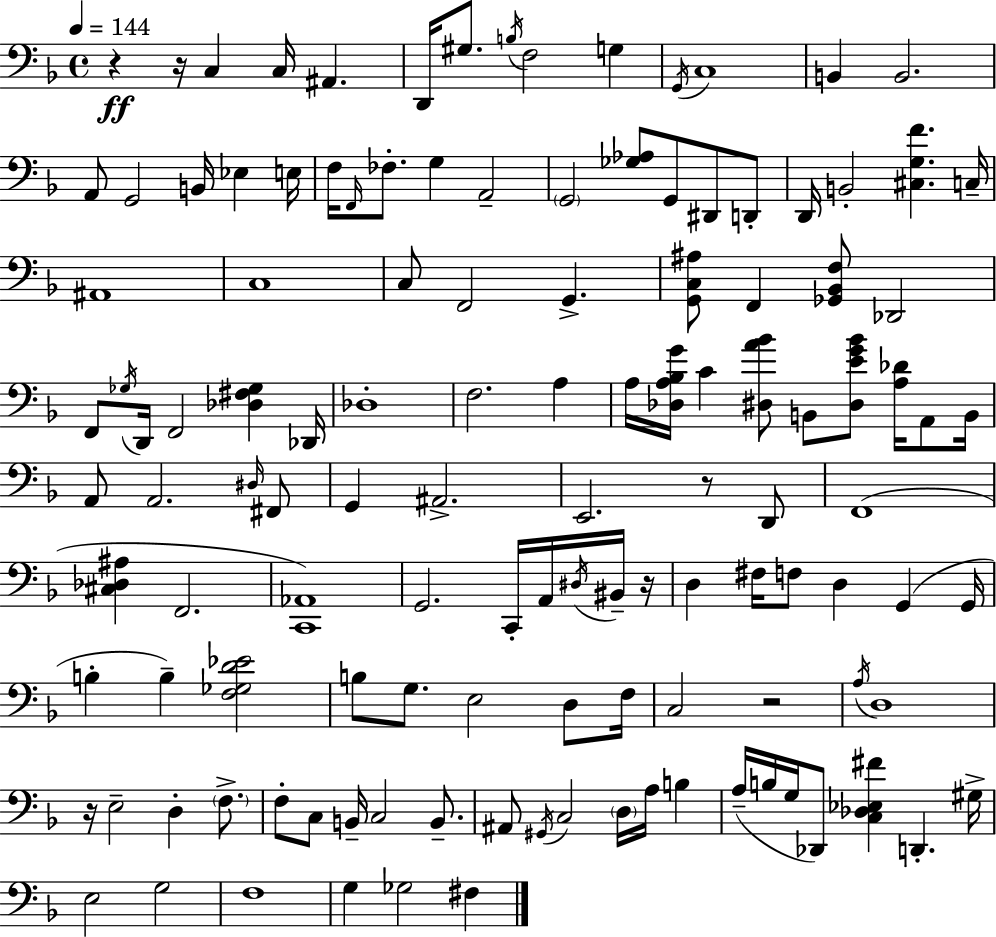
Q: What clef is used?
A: bass